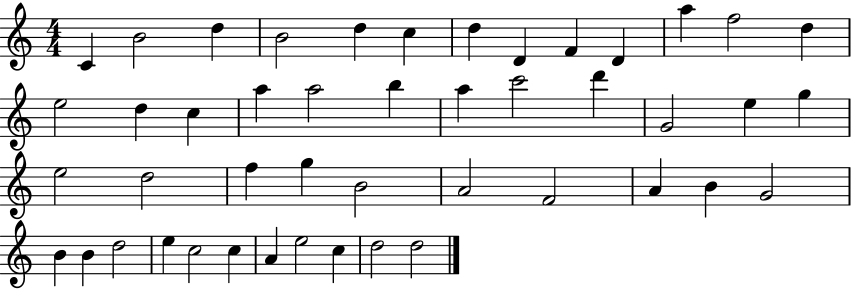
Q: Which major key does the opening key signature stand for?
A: C major